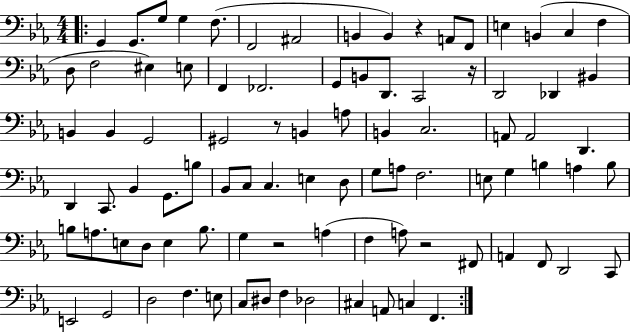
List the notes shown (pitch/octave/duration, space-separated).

G2/q G2/e. G3/e G3/q F3/e. F2/h A#2/h B2/q B2/q R/q A2/e F2/e E3/q B2/q C3/q F3/q D3/e F3/h E#3/q E3/e F2/q Fb2/h. G2/e B2/e D2/e. C2/h R/s D2/h Db2/q B#2/q B2/q B2/q G2/h G#2/h R/e B2/q A3/e B2/q C3/h. A2/e A2/h D2/q. D2/q C2/e. Bb2/q G2/e. B3/e Bb2/e C3/e C3/q. E3/q D3/e G3/e A3/e F3/h. E3/e G3/q B3/q A3/q B3/e B3/e A3/e. E3/e D3/e E3/q B3/e. G3/q R/h A3/q F3/q A3/e R/h F#2/e A2/q F2/e D2/h C2/e E2/h G2/h D3/h F3/q. E3/e C3/e D#3/e F3/q Db3/h C#3/q A2/e C3/q F2/q.